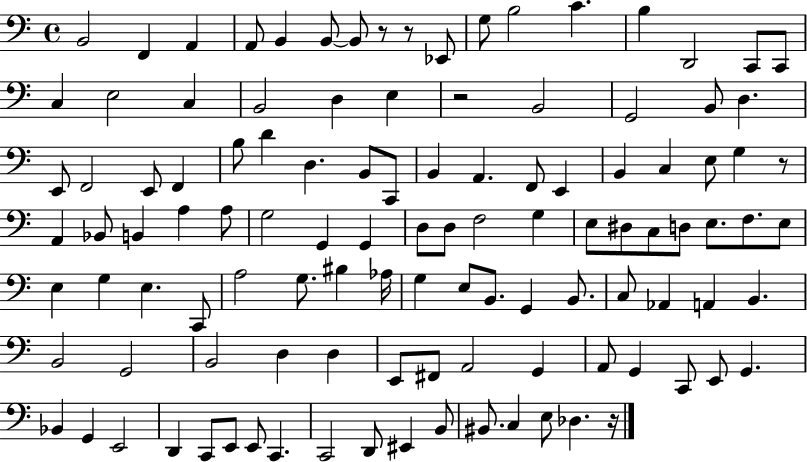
X:1
T:
M:C
L:1/8
K:C clef=bass
B,,4 F,,2 A,,2 | A,, B,,2 B,,- B,, z z _E,, | G, B,4 C3 | B,2 D,,4 C,, C,, |
C,2 E,4 C,2 | B,,4 D,2 E,2 | z4 B,,4 | G,,4 B,, D,3 |
E,, F,,4 E,, F,,2 | B, D2 D,3 B,, C,, | B,,2 A,,3 F,, E,,2 | B,,2 C,2 E, G,2 z |
A,,2 _B,, =B,,2 A,2 A, | G,4 G,,2 G,,2 | D, D, F,4 G,2 | E, ^D, C, =D, E,3/2 F,3/2 E, |
E,2 G,2 E,3 C,, | A,4 G,3/2 ^B,2 _A,/2 | G,2 E, B,,3/2 G,,2 B,,3/2 | C, _A,,2 =A,,2 B,,3 |
B,,4 G,,4 | B,,4 D,2 D,2 | E,, ^F,, A,,4 G,,2 | A,, G,,2 C,, E,, G,,3 |
_B,,2 G,,2 E,,4 | D,,2 C,, E,, E,, C,,3 | C,,4 D,, ^E,,2 B,, | ^B,,3/2 C,2 E, _D,3 z/2 |]